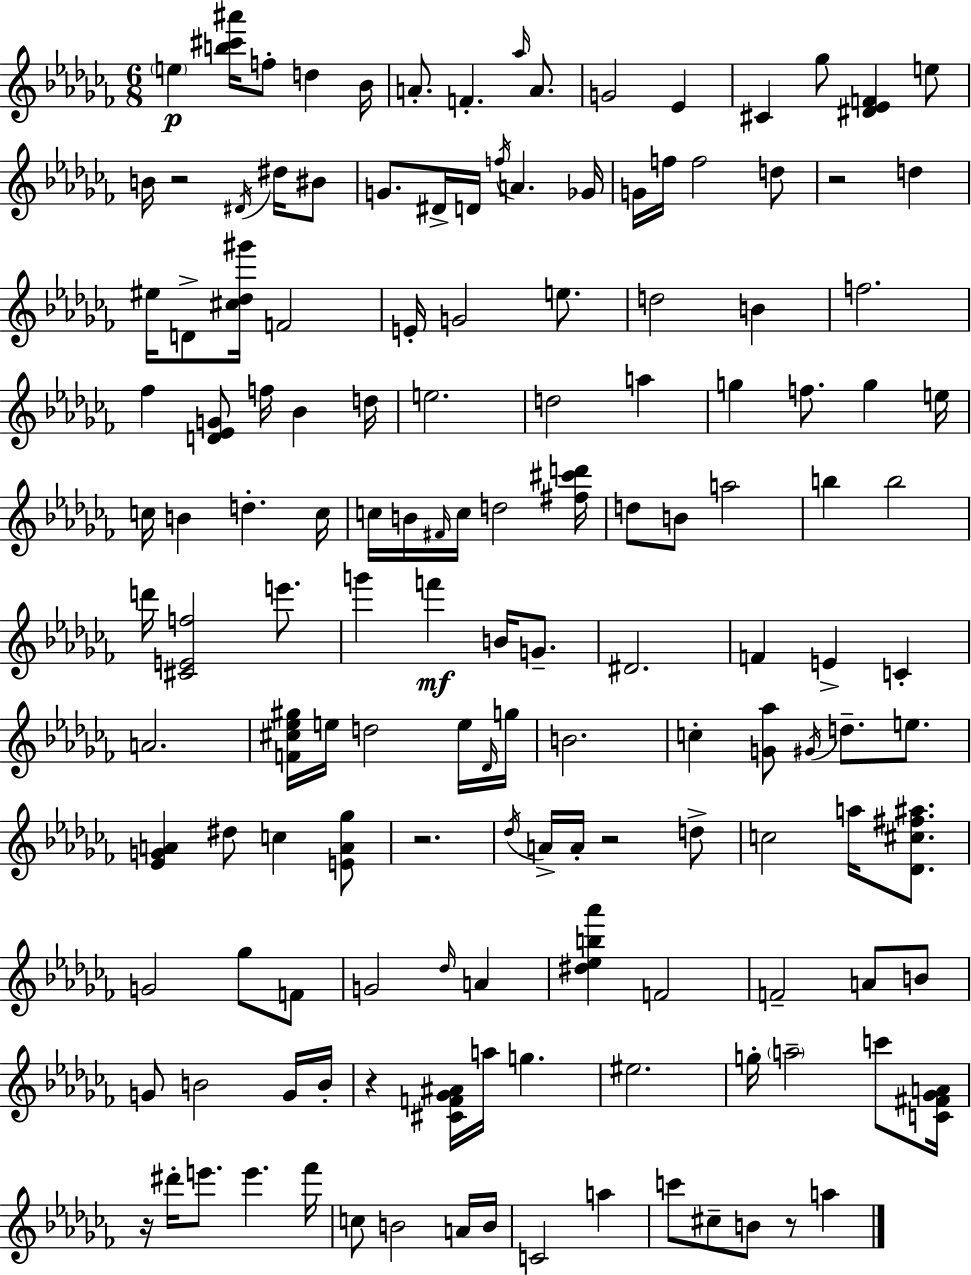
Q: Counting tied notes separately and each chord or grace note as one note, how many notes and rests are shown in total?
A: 146